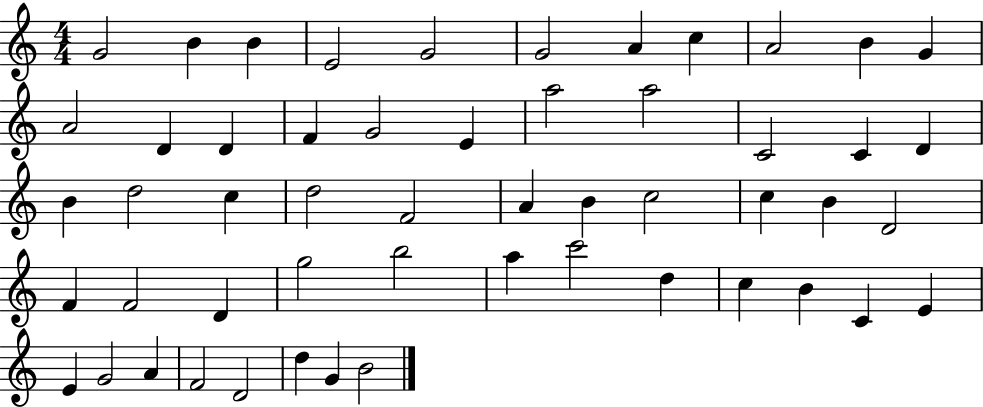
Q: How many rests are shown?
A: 0